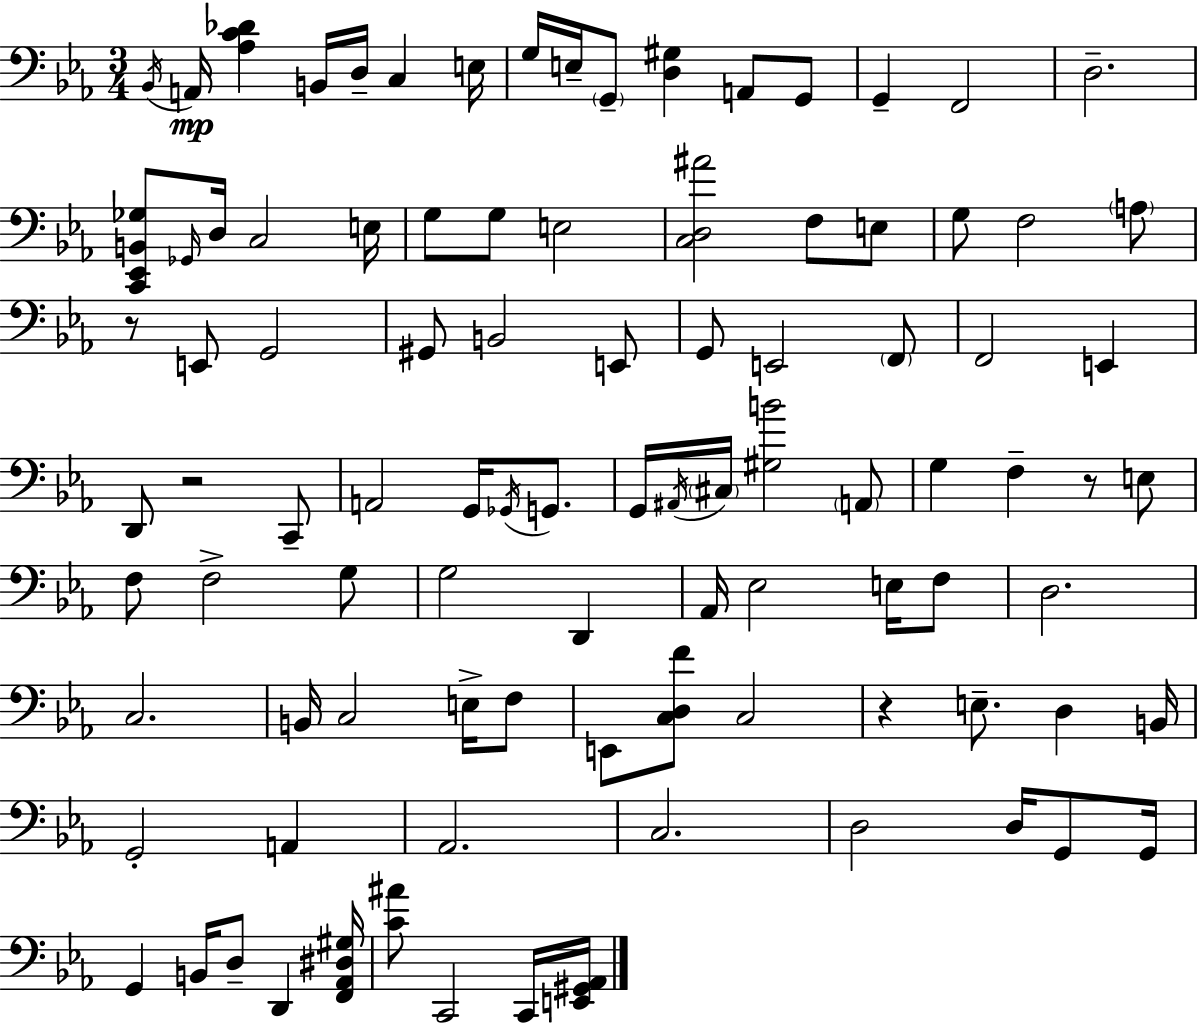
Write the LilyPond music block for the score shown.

{
  \clef bass
  \numericTimeSignature
  \time 3/4
  \key c \minor
  \acciaccatura { bes,16 }\mp a,16 <aes c' des'>4 b,16 d16-- c4 e16 | g16 e16-- \parenthesize g,8-- <d gis>4 a,8 g,8 | g,4-- f,2 | d2.-- | \break <c, ees, b, ges>8 \grace { ges,16 } d16 c2 e16 | g8 g8 e2 | <c d ais'>2 f8 e8 | g8 f2 \parenthesize a8 | \break r8 e,8 g,2 | gis,8 b,2 e,8 | g,8 e,2 \parenthesize f,8 | f,2 e,4 | \break d,8 r2 c,8-- | a,2 g,16 \acciaccatura { ges,16 } g,8. | g,16 \acciaccatura { ais,16 } \parenthesize cis16 <gis b'>2 \parenthesize a,8 | g4 f4-- r8 e8 | \break f8 f2-> g8 | g2 d,4 | aes,16 ees2 e16 f8 | d2. | \break c2. | b,16 c2 e16-> f8 | e,8 <c d f'>8 c2 | r4 e8.-- d4 b,16 | \break g,2-. a,4 | aes,2. | c2. | d2 d16 g,8 g,16 | \break g,4 b,16 d8-- d,4 <f, aes, dis gis>16 | <c' ais'>8 c,2 c,16 <e, gis, aes,>16 | \bar "|."
}